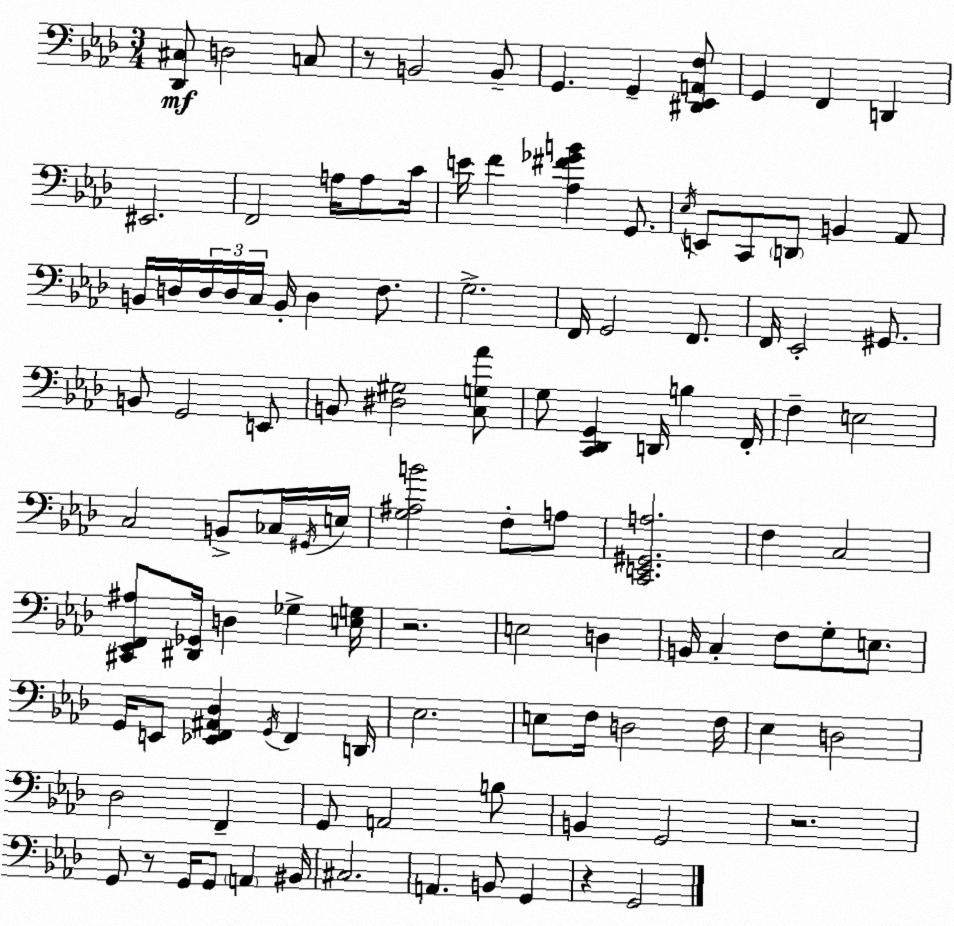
X:1
T:
M:3/4
L:1/8
K:Fm clef=bass
!mf![D,,^C,] =D,4 =C, | z =B,,4 !tenuto!=B,, | G,,3 !tenuto!G,,2 [^D,,E,,=A,,F,] | G,,2 F,,2 =D,,2 |
^E,,6 | F,,4 =A,/2 =A, C/2 | =E/2 F2 [A,^F_G=B]2 =G,,3/2 | {/E,/2} =E,, C,, =D,, =B,,2 A,, |
=B,,/2 =D,/2 (3=D,/2 =D,/2 C,/2 .=B,,/2 =D,2 F,3/2 | !accent!G,6 | F,,/2 G,,4 F,,3/2 | F,,/2 .E,,4 ^G,,3/2 |
=B,, G,,4 =E,, | =B,, [^D,^G,]4 [C,=G,A] | G, [C,,D,,G,,]2 =D,,/2 =B,2 .F,,/2 | !tenuto!F,2 =E,4 |
C,4 !accent!=B,, _C,/2 {/^G,,/2} =E,/2 | [G,^A,=B]4 .F, =A, | [C,,=E,,^G,,=A,]6 | F,2 C,4 |
[^C,,E,,F,,^A,] [^D,,_G,,]/2 =D,2 !accent!_G,2 [=E,=G,]/2 | z6 | =E,4 =D,2 | =B,,/2 .C,2 F, .G, =E,3/2 |
G,,/2 =E,, [_E,,F,,^A,,D,]2 {/G,,/2} F,,2 =D,,/2 | E,6 | =E, F,/2 =D,4 F,/2 | E,2 =D,4 |
D,4 !tenuto!F,,2 | G,, =A,,4 =B, | =B,,2 G,,4 | z6 |
G,, z G,,/2 G,, =A,,2 ^B,,/2 | ^C,6 | =A,,3 =B,, G,,2 | z2 G,,4 |]